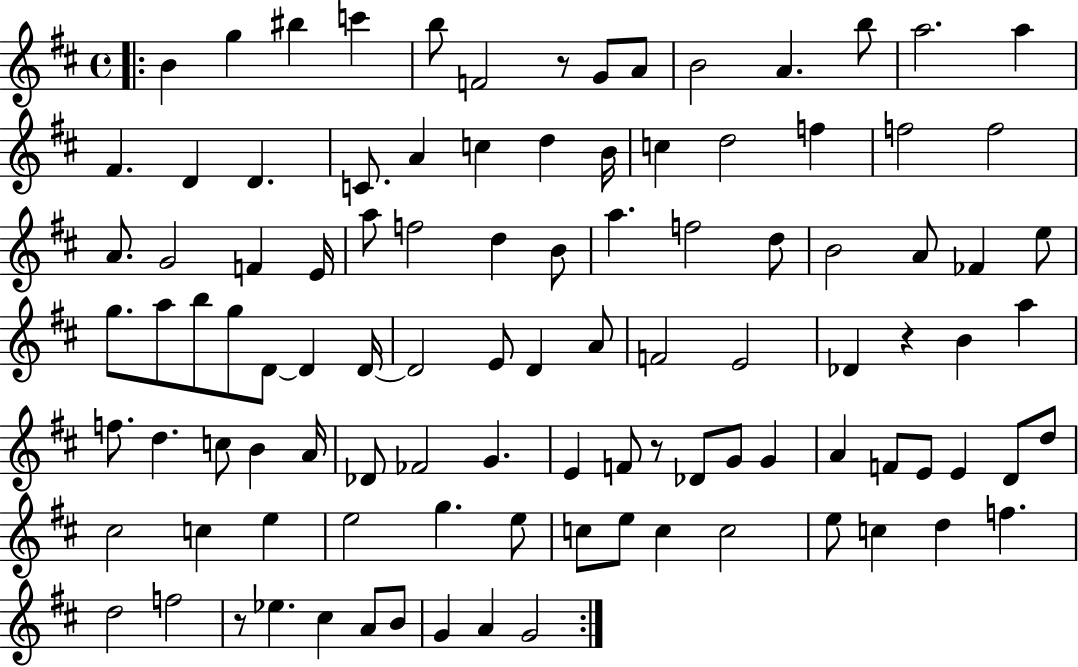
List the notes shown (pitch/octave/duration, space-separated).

B4/q G5/q B#5/q C6/q B5/e F4/h R/e G4/e A4/e B4/h A4/q. B5/e A5/h. A5/q F#4/q. D4/q D4/q. C4/e. A4/q C5/q D5/q B4/s C5/q D5/h F5/q F5/h F5/h A4/e. G4/h F4/q E4/s A5/e F5/h D5/q B4/e A5/q. F5/h D5/e B4/h A4/e Fb4/q E5/e G5/e. A5/e B5/e G5/e D4/e D4/q D4/s D4/h E4/e D4/q A4/e F4/h E4/h Db4/q R/q B4/q A5/q F5/e. D5/q. C5/e B4/q A4/s Db4/e Fb4/h G4/q. E4/q F4/e R/e Db4/e G4/e G4/q A4/q F4/e E4/e E4/q D4/e D5/e C#5/h C5/q E5/q E5/h G5/q. E5/e C5/e E5/e C5/q C5/h E5/e C5/q D5/q F5/q. D5/h F5/h R/e Eb5/q. C#5/q A4/e B4/e G4/q A4/q G4/h